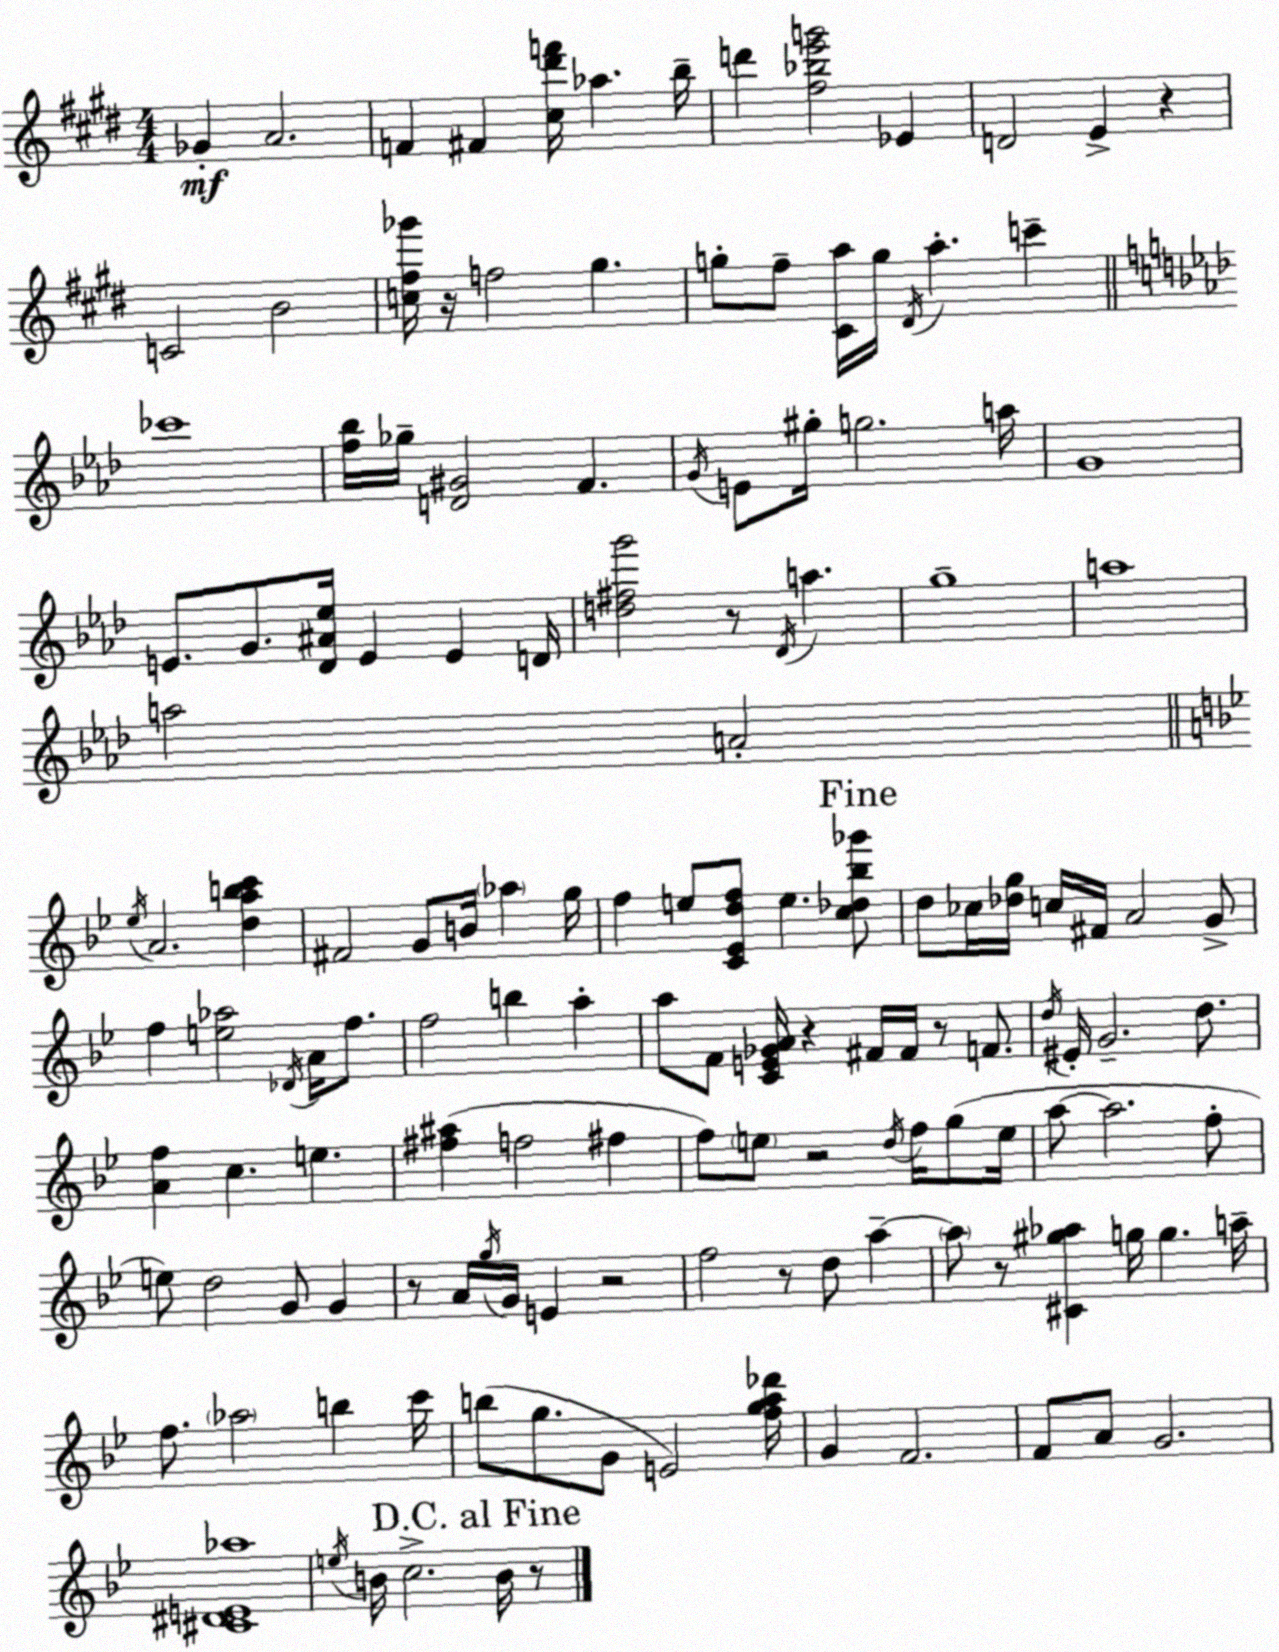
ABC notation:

X:1
T:
M:4/4
L:1/8
K:E
!mf!._G2 A6 | =F2 ^F2 [cd'=f']/2 _a3 !tenuto!b/2 | =d'2 [f_be'=g']4 _E2 | =D4 !accent!E2 z2 |
=C4 B4 | [=cf_g']/2 z/2 =f4 ^g3 | .=g !tenuto!f [Ca]/2 =g/2 {/D/2} .a3 !tenuto!=c'2 ||
K:Ab
_c'8 | [fb]/2 !tenuto!_g/2 [=D^G]4 F3 | {/G/2} =E .^g/2 =g6 =a/2 | G8 |
=E3/2 G3/2 [D^A_e]/2 =E2 =E2 =D/2 | [=d^fg']4 z {/_D/2} =a3 | !tenuto!g8 | =a8 |
=a4 .=A4 ||
K:Bb
{/e/2} A6 [da=bc']2 | ^F4 G =B/2 _a2 g/2 | f2 =e [C_Edf] =e3 [c_db_g'] "^Fine"| d _c/2 [_dg]/2 =c/2 ^F/2 A4 !accent!G |
f2 [=e_a]4 {/_D/2} =A/2 f3/2 | f4 =b2 .a2 | a F [C=E_GA]/2 z2 ^F/2 ^F/2 z =F3/2 | {/d/2} .^E/2 !tenuto!G6 d3/2 |
[Af]2 c3 =e3 | ([^f^a]2 =f4 ^f2 | f) =e z4 {/d/2} f/2 (g =e/2 | a- a6 .f |
=e) d4 G G2 | z A/2 {/g/2} G/2 =E2 z4 | f4 z d !tenuto!a2- | a z [^C^g_a]2 =g/2 =g3 !tenuto!=a/2 |
f3/2 _a4 =b2 c'/2 | (=b g3/2 G =E4) [fga_d']/2 | G2 F6 | F A G6 |
[^C^D=E_a]8 | {/=e/2} =B/2 !accent!c6 =B/2 z "^D.C. al Fine"|]